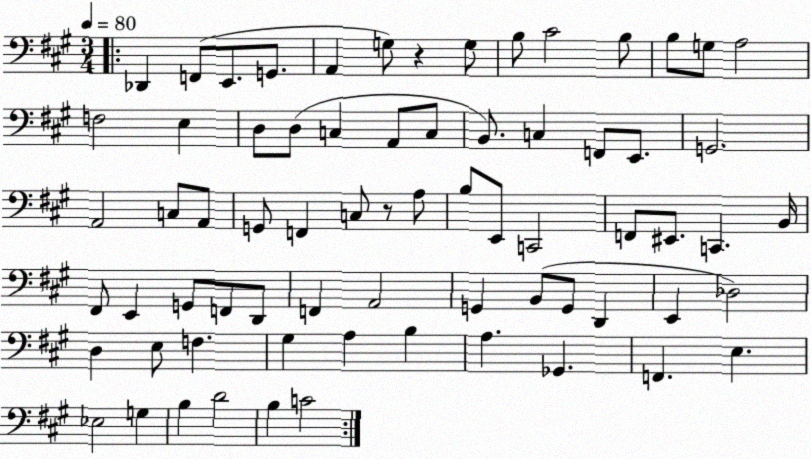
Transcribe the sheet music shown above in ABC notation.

X:1
T:
M:3/4
L:1/8
Q:1/4=80
K:A clef=bass
|: _D,,2 (=F,, E,,3/2 =G,,3/2 | A,,2 =G,) z2 =G, | B, C4 B, | B, =G, A,4 |
=F,4 E,2 | D, (D, =C,2 A,, =C, | B,,3/2) =C,2 =F,, E,,3/2 | =G,,6 |
A,,4 =C, A,, | =G,, =F,,2 =C, z A, | B, E,, =C,,4 | =F,, ^E,,3/2 =C,,3 B,,/2 |
F,, E,,2 =G,, =F,, D,, | =F,,2 A,,4 | =G,,2 (B,, =G,, D,,2 | E,,2 _D,4) |
D,2 E, =F,3 | G,2 A,2 B,2 | A,3 _G,,3 | =F,,3 E,3 |
_E,4 =G,2 | B,2 D4 | B,2 =C4 :|